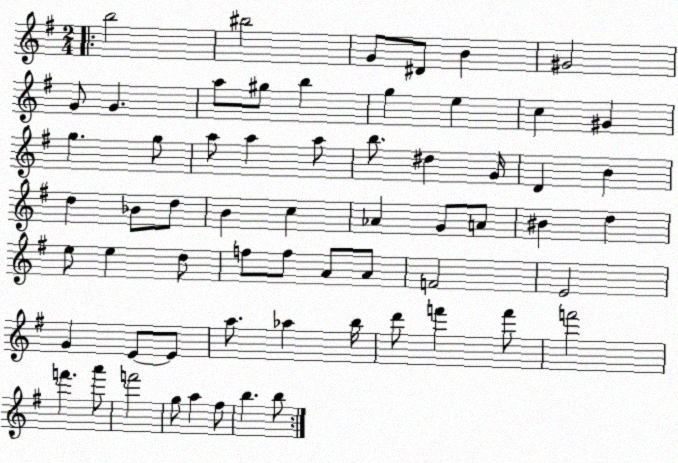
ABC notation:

X:1
T:
M:2/4
L:1/8
K:G
|: b4 | ^b4 | G ^D B2 | ^G4 |
G G3 | a ^g b2 | g2 e2 | c2 ^G2 |
g3 g | a a2 a | b3/2 ^d2 G/2 | D2 B2 |
d2 _B d | B2 c2 | _A2 G =A | ^B2 d2 |
e e2 d | =f =f A A | =F4 | E4 |
G2 E- E | a3/2 _a2 b/2 | d' =f'2 =f' | =f'4 |
=f'3 a' | =f'4 | g a2 f | b3 b :|